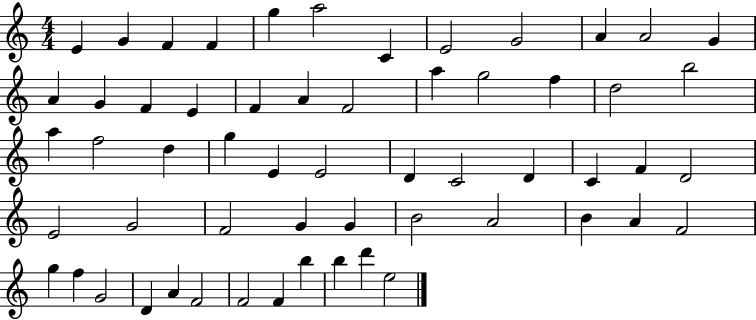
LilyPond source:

{
  \clef treble
  \numericTimeSignature
  \time 4/4
  \key c \major
  e'4 g'4 f'4 f'4 | g''4 a''2 c'4 | e'2 g'2 | a'4 a'2 g'4 | \break a'4 g'4 f'4 e'4 | f'4 a'4 f'2 | a''4 g''2 f''4 | d''2 b''2 | \break a''4 f''2 d''4 | g''4 e'4 e'2 | d'4 c'2 d'4 | c'4 f'4 d'2 | \break e'2 g'2 | f'2 g'4 g'4 | b'2 a'2 | b'4 a'4 f'2 | \break g''4 f''4 g'2 | d'4 a'4 f'2 | f'2 f'4 b''4 | b''4 d'''4 e''2 | \break \bar "|."
}